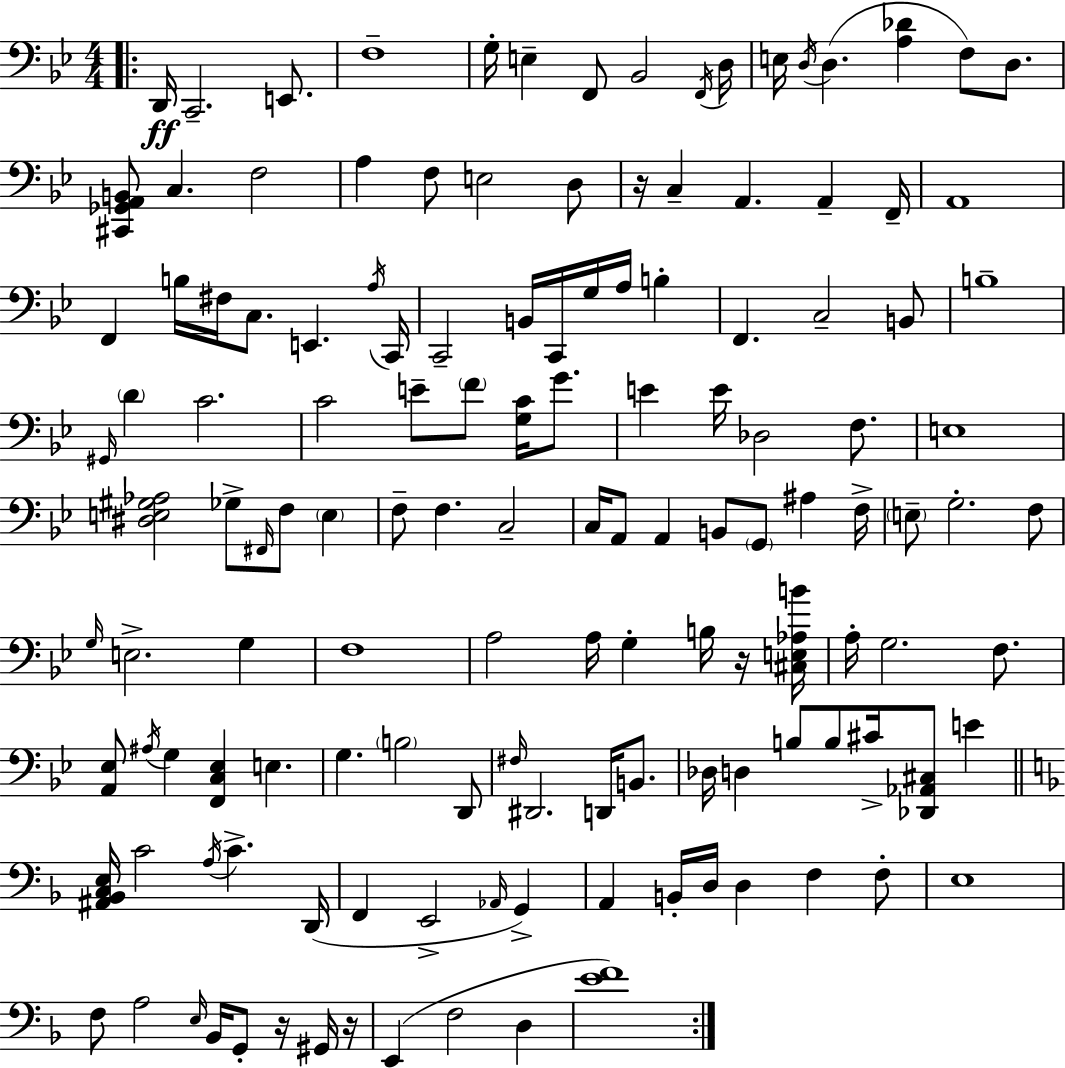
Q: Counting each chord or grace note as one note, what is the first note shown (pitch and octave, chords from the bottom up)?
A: D2